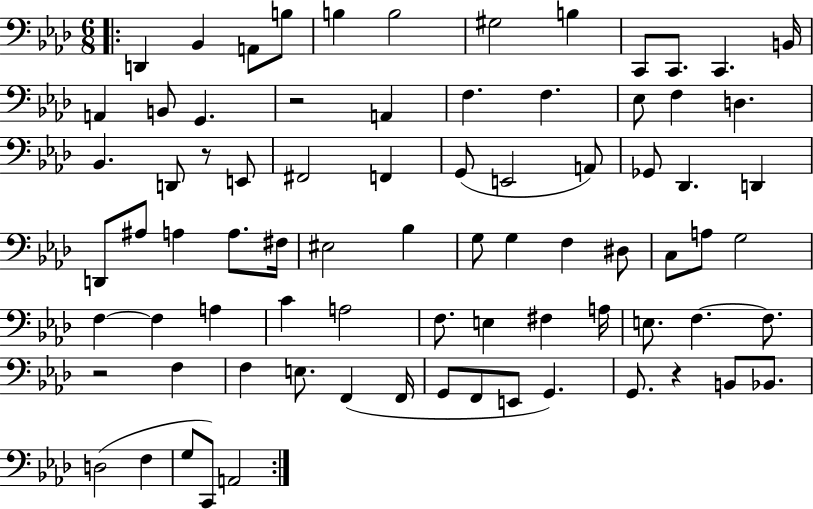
D2/q Bb2/q A2/e B3/e B3/q B3/h G#3/h B3/q C2/e C2/e. C2/q. B2/s A2/q B2/e G2/q. R/h A2/q F3/q. F3/q. Eb3/e F3/q D3/q. Bb2/q. D2/e R/e E2/e F#2/h F2/q G2/e E2/h A2/e Gb2/e Db2/q. D2/q D2/e A#3/e A3/q A3/e. F#3/s E#3/h Bb3/q G3/e G3/q F3/q D#3/e C3/e A3/e G3/h F3/q F3/q A3/q C4/q A3/h F3/e. E3/q F#3/q A3/s E3/e. F3/q. F3/e. R/h F3/q F3/q E3/e. F2/q F2/s G2/e F2/e E2/e G2/q. G2/e. R/q B2/e Bb2/e. D3/h F3/q G3/e C2/e A2/h